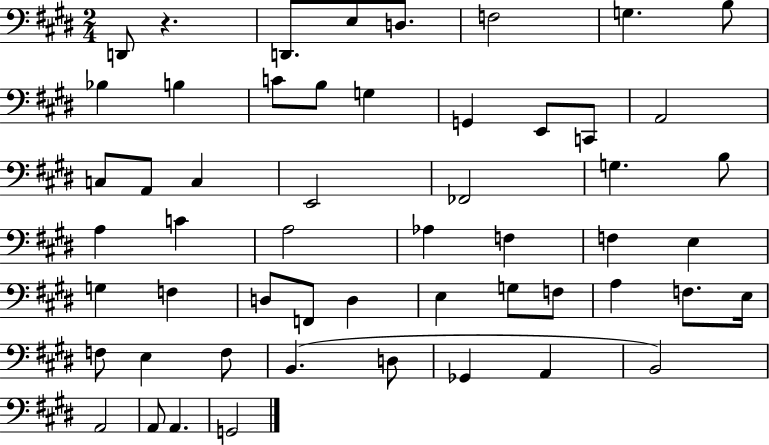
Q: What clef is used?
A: bass